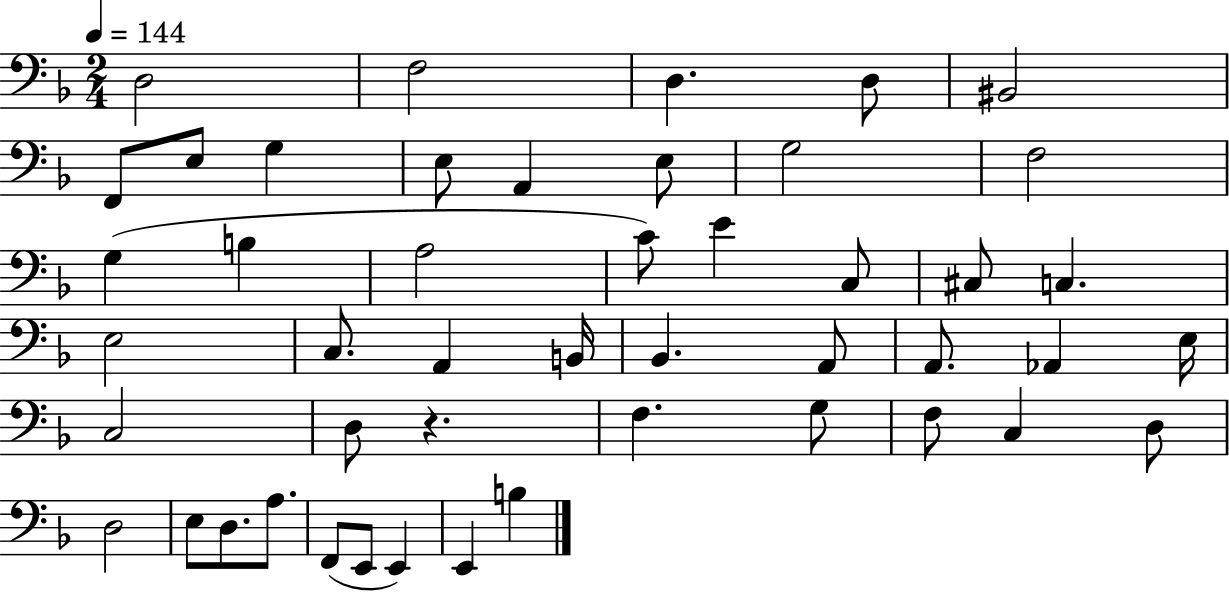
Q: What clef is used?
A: bass